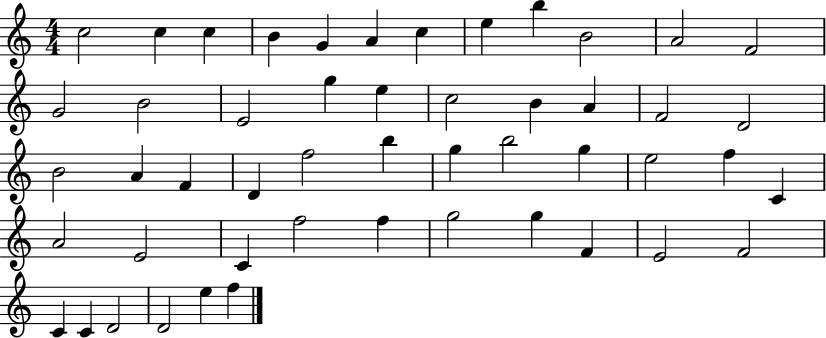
{
  \clef treble
  \numericTimeSignature
  \time 4/4
  \key c \major
  c''2 c''4 c''4 | b'4 g'4 a'4 c''4 | e''4 b''4 b'2 | a'2 f'2 | \break g'2 b'2 | e'2 g''4 e''4 | c''2 b'4 a'4 | f'2 d'2 | \break b'2 a'4 f'4 | d'4 f''2 b''4 | g''4 b''2 g''4 | e''2 f''4 c'4 | \break a'2 e'2 | c'4 f''2 f''4 | g''2 g''4 f'4 | e'2 f'2 | \break c'4 c'4 d'2 | d'2 e''4 f''4 | \bar "|."
}